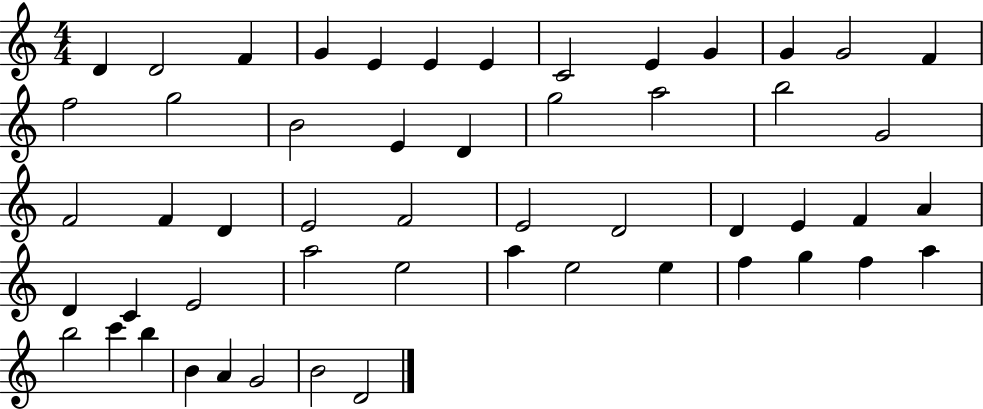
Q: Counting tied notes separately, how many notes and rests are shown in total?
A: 53